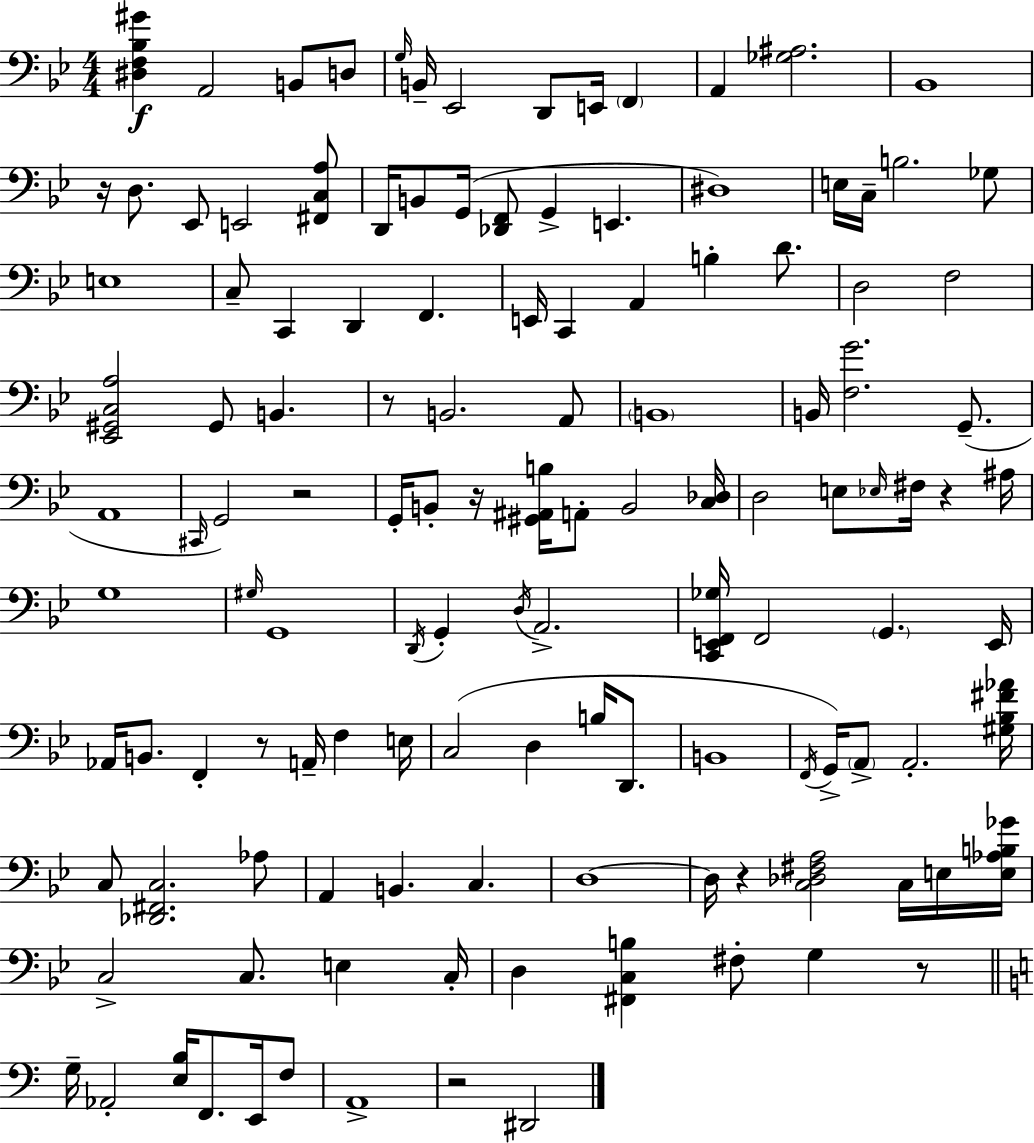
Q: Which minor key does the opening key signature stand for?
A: G minor